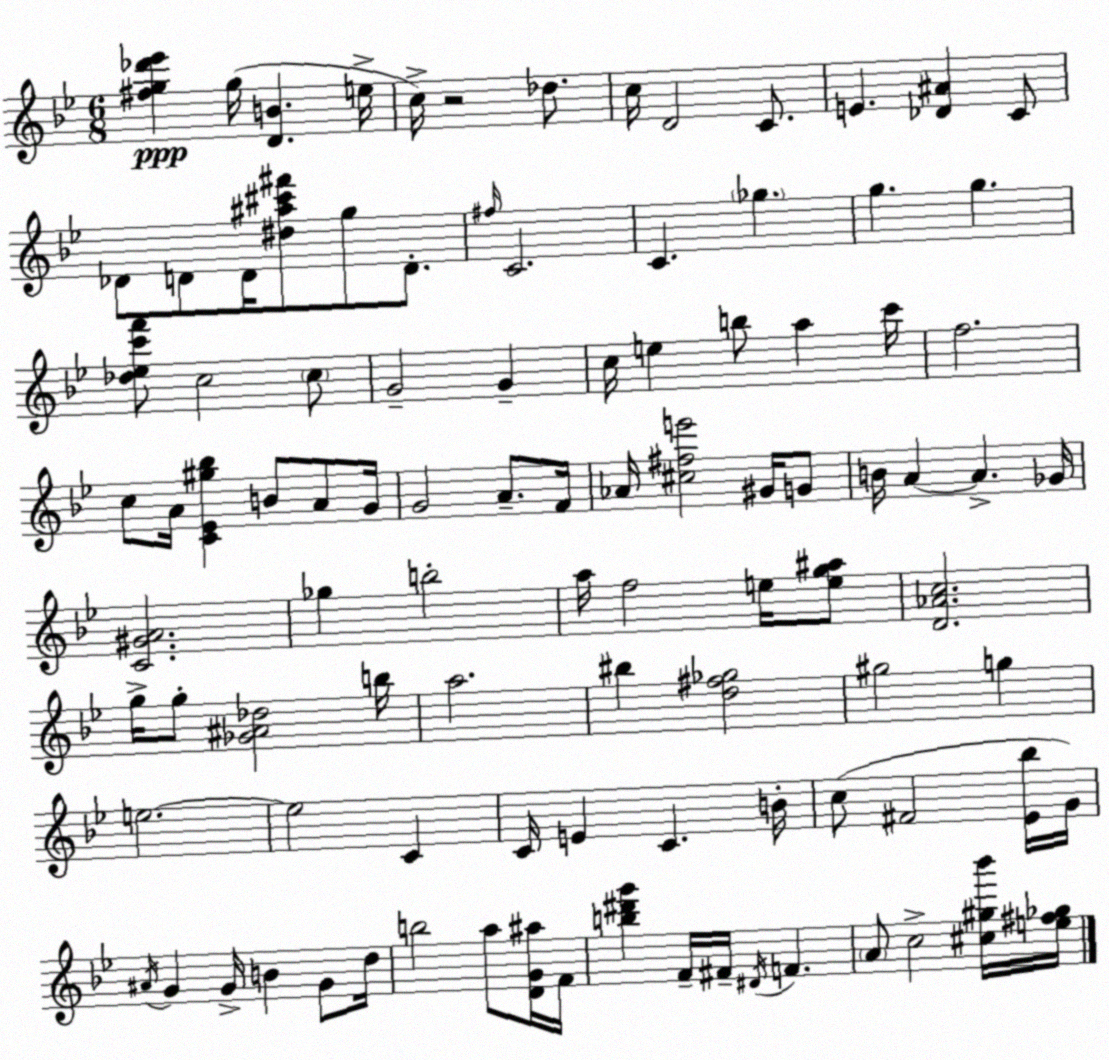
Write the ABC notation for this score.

X:1
T:
M:6/8
L:1/8
K:Bb
!ppp![^fg_d'e']2 (g/2 [=D=B]3 !accent!=e/2 | !accent!c/2) z4 _d3/2 | c/2 D4 C3/2 | =E3 [_D^A]2 C |
_D =D =D/2 [^d^a^c'^f'] g .=D3/2 | {^f/2} C6 | C3 _g3 | g3 g3 |
[_dec'f'] c4 c | !tenuto!G4 !tenuto!G2 | c/2 =e2 =b a2 c'/2 | f6 |
c A/2 [CE^gb]2 =B A =G/2 | G4 !tenuto!A3/2 F/2 | _A/2 [^c^f=e']4 ^G/2 =G | =B/2 A2- !accent!A3 _G/2 |
[C^GA]6 | _g2 .=b4 | a/2 f4 =e/2 [=eg^a] | [D_Ac]6 |
!accent!g/2 .g [_G^A_d]4 =b/2 | a6 | ^b2 [d^f_g]4 | ^g4 =g2 |
=e6- | =e4 C2 | C/2 =E2 C3 .=B/2 | (c ^F4 [Eb]/2 G/2) |
{/^A/2} G2 !accent!G/2 =B2 G d/2 | =b4 a [DG^a]/2 F/2 | [=b^d'g']2 !tenuto!F/2 !tenuto!^F/2 {/^D/2} =F3 | A !accent!c4 [^c^gb']/2 [=e^f_g]/2 |]